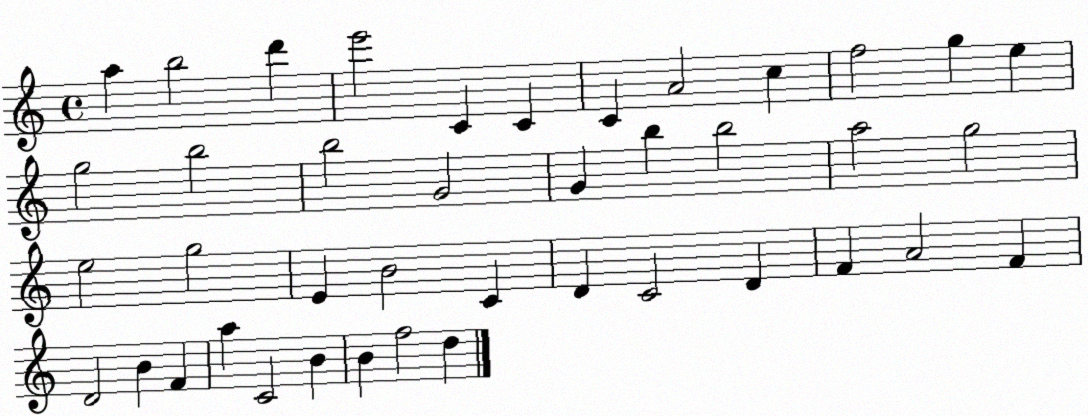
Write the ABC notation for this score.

X:1
T:
M:C
L:1/8
K:C
a2 b4 d'2 | e'4 C2 C2 | C2 A4 c2 | f4 g2 e2 |
g4 b4 | b4 G4 | G2 b2 b4 | a4 g4 |
e4 g4 | E2 B4 C2 | D2 C4 D2 | F2 A4 F2 |
D4 B2 F2 | a2 C4 B2 | B2 f4 d2 |]